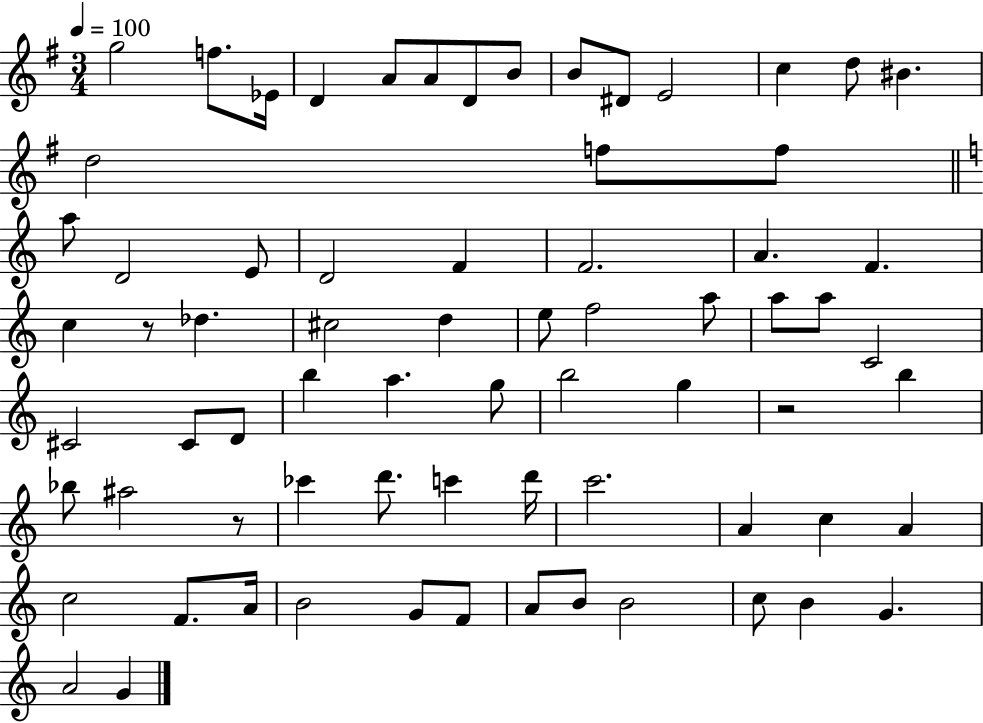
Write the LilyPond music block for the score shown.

{
  \clef treble
  \numericTimeSignature
  \time 3/4
  \key g \major
  \tempo 4 = 100
  g''2 f''8. ees'16 | d'4 a'8 a'8 d'8 b'8 | b'8 dis'8 e'2 | c''4 d''8 bis'4. | \break d''2 f''8 f''8 | \bar "||" \break \key c \major a''8 d'2 e'8 | d'2 f'4 | f'2. | a'4. f'4. | \break c''4 r8 des''4. | cis''2 d''4 | e''8 f''2 a''8 | a''8 a''8 c'2 | \break cis'2 cis'8 d'8 | b''4 a''4. g''8 | b''2 g''4 | r2 b''4 | \break bes''8 ais''2 r8 | ces'''4 d'''8. c'''4 d'''16 | c'''2. | a'4 c''4 a'4 | \break c''2 f'8. a'16 | b'2 g'8 f'8 | a'8 b'8 b'2 | c''8 b'4 g'4. | \break a'2 g'4 | \bar "|."
}